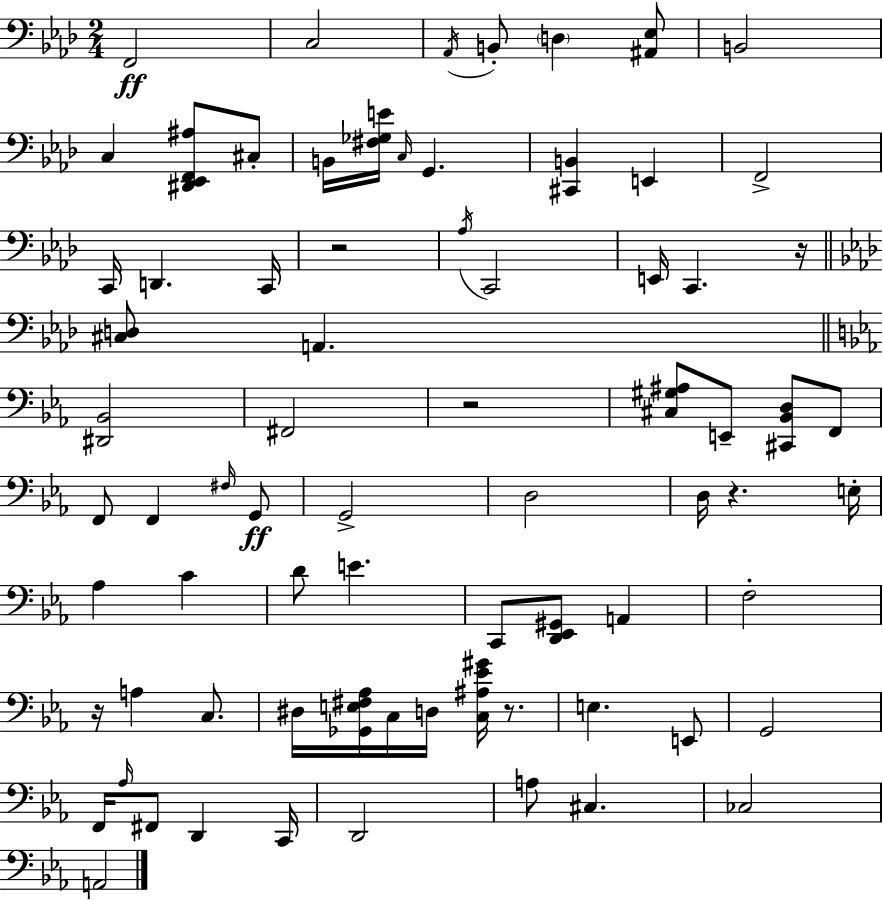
X:1
T:
M:2/4
L:1/8
K:Ab clef=bass
!ff!F,,4 | C,4 | {/A,,/2} .=B,, =D,2 [^A,,E,] | =B,,4 |
C,2 [^D,,E,,F,,^A,] .^C, | =B,,/2 [^F,_G,=E]/2 {C,/2} =G,,3 | [^C,,=B,,]2 =E,,2 | !accent!F,,4 |
C,,/2 =D,,3 C,,/2 | z4 | {/A,/2} C,,4 | =E,,/2 C,,3 z/2 ||
K:Fm clef=bass
[^C,=D,] =A,,3 ||
K:Cm clef=bass
[^D,,B,,]4 | ^F,,4 | z4 | [^C,^G,^A,] !tenuto!=E,, [^C,,B,,D,] F,, |
F,, F,,2 {^F,/2} !ff!G,, | !accent!G,,4 | D,4 | D,/2 z3 .=E,/2 |
A,2 C2 | D =E3 | C,, [D,,E,,^G,,] =A,,2 | .F,4 |
z/2 =A,2 C,3/2 | ^D,/2 [_G,,=E,^F,A,]/2 C,/2 =D,/2 [C,^A,_E^G]/2 z3/2 | =E,3 =E,, | G,,4 |
F,,/2 {A,/2} ^F,, D,,2 C,,/2 | D,,4 | =A, ^C,3 | _C,4 |
=A,,4 |]